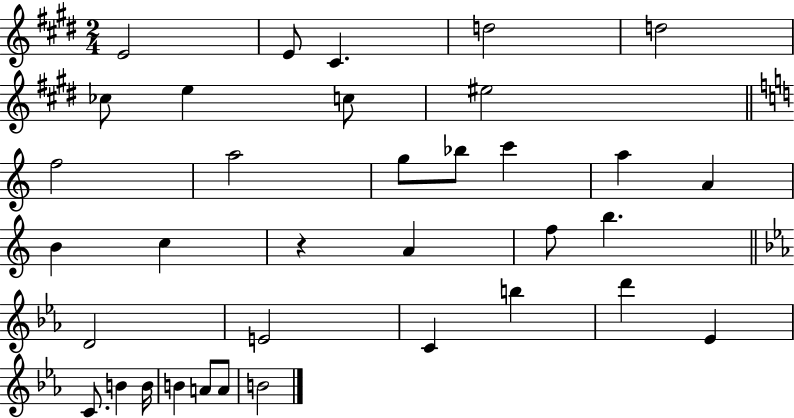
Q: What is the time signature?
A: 2/4